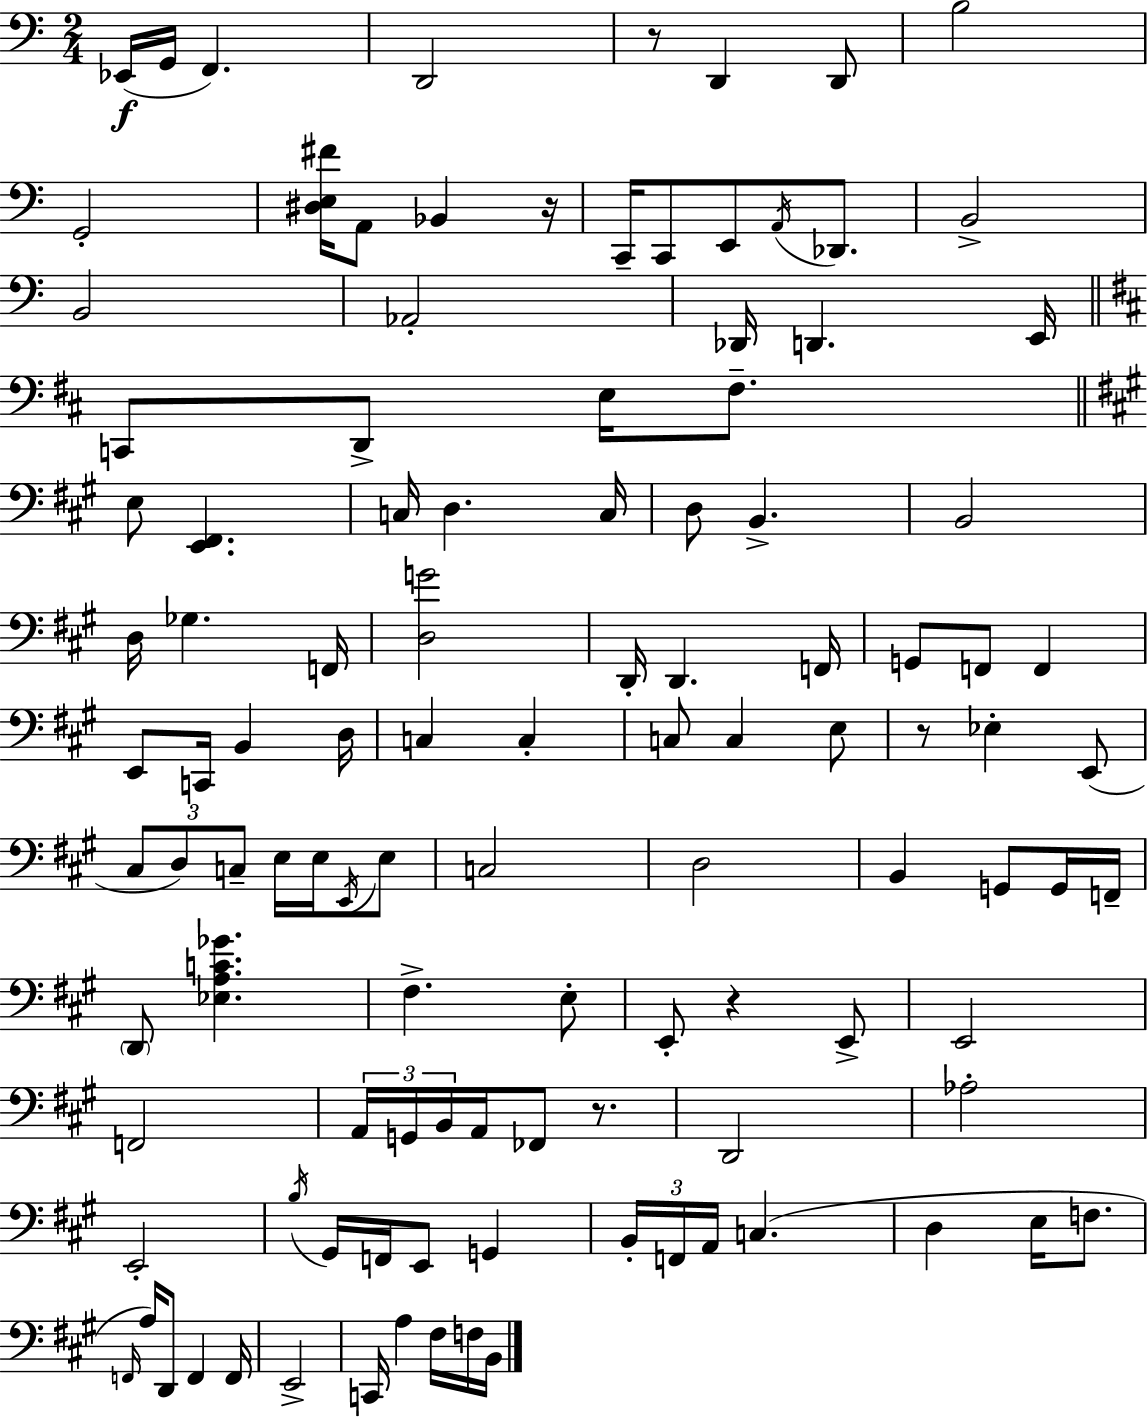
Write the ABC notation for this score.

X:1
T:
M:2/4
L:1/8
K:C clef=bass
(!f!_E,,/2 G,,/2 F,,3) | D,,4 | z D,,2 D,, | B,4 |
.G,,4 | [^D,E,^F]/2 A,, _B,,2 z/2 | !tenuto!C,,/2 C,, E,, {/A,,/2} _D,,3/2 | !accent!B,,4 |
B,,4 | ._A,,4 | _D,,/2 =D,,3 E,,/2 ||
K:Bm clef=bass
=C,, !accent!D,, E,/2 !tenuto!F,3/2 ||
K:A clef=bass
E, [E,,F,,]3 | =C,/2 D,3 =C,/2 | D, !accent!B,,3 | B,,4 |
D,/2 _G,3 =F,,/2 | [D,=G]4 | .D,,/2 D,,3 =F,,/2 | =G,, =F,, =F,,2 |
E,, =C,,/2 B,,2 D,/2 | =C,2 .=C,2 | =C, =C,2 E, | z ._E,2 (=E,, |
(3C, D,) !tenuto!=C, E,/2 E,/2 {/E,,/2} E, | =C,4 | D,4 | B,,2 =G,, =G,,/2 !tenuto!=F,,/2 |
D,, [_E,A,=C_G]3 | !accent!F,3 .E, | .E,, z2 !accent!E,, | E,,4 |
=F,,4 | (3A,,/2 =G,,/2 B,,/2 A,,/2 _F,, z3/2 | D,,4 | ._A,4 |
.E,,4 | {/B,/2} G,,/2 =F,,/2 E,, =G,,2 | (3.B,,/2 =F,,/2 A,,/2 (=C,3 | D,2 E,/2 =F,3/2 |
{=F,,/2} A,/2) D,, =F,,2 =F,,/2 | !accent!E,,4 | =C,,/2 A,2 F,/2 =F,/2 B,,/2 |]